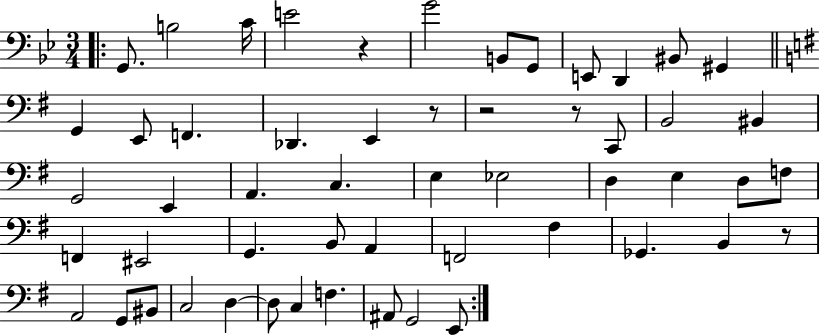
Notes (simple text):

G2/e. B3/h C4/s E4/h R/q G4/h B2/e G2/e E2/e D2/q B#2/e G#2/q G2/q E2/e F2/q. Db2/q. E2/q R/e R/h R/e C2/e B2/h B#2/q G2/h E2/q A2/q. C3/q. E3/q Eb3/h D3/q E3/q D3/e F3/e F2/q E#2/h G2/q. B2/e A2/q F2/h F#3/q Gb2/q. B2/q R/e A2/h G2/e B#2/e C3/h D3/q D3/e C3/q F3/q. A#2/e G2/h E2/e